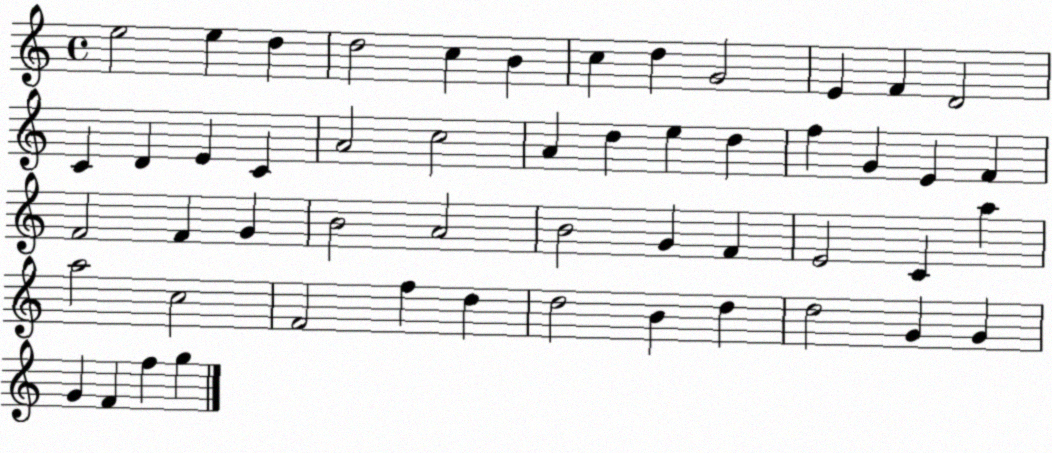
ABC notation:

X:1
T:
M:C
L:1/8
K:C
e4 e2 d2 | d4 c2 B2 | c2 d2 G4 | E2 F2 D4 |
C2 D2 E2 C2 | A4 c4 | A2 d2 e2 d2 | f2 G2 E2 F2 |
F4 F2 G2 | B4 A4 | B4 G2 F2 | E4 C2 a2 |
a4 c4 | F4 f2 d2 | d4 B2 d2 | d4 G2 G2 |
G2 F2 f2 g2 |]